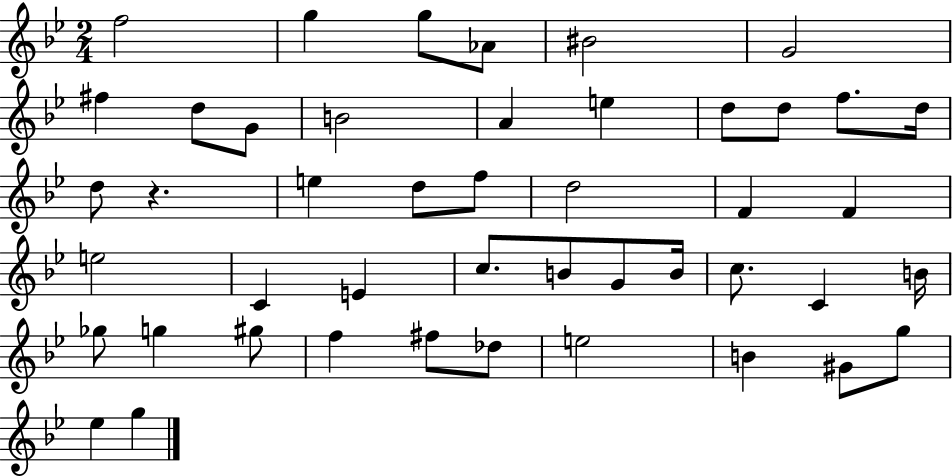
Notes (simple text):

F5/h G5/q G5/e Ab4/e B#4/h G4/h F#5/q D5/e G4/e B4/h A4/q E5/q D5/e D5/e F5/e. D5/s D5/e R/q. E5/q D5/e F5/e D5/h F4/q F4/q E5/h C4/q E4/q C5/e. B4/e G4/e B4/s C5/e. C4/q B4/s Gb5/e G5/q G#5/e F5/q F#5/e Db5/e E5/h B4/q G#4/e G5/e Eb5/q G5/q